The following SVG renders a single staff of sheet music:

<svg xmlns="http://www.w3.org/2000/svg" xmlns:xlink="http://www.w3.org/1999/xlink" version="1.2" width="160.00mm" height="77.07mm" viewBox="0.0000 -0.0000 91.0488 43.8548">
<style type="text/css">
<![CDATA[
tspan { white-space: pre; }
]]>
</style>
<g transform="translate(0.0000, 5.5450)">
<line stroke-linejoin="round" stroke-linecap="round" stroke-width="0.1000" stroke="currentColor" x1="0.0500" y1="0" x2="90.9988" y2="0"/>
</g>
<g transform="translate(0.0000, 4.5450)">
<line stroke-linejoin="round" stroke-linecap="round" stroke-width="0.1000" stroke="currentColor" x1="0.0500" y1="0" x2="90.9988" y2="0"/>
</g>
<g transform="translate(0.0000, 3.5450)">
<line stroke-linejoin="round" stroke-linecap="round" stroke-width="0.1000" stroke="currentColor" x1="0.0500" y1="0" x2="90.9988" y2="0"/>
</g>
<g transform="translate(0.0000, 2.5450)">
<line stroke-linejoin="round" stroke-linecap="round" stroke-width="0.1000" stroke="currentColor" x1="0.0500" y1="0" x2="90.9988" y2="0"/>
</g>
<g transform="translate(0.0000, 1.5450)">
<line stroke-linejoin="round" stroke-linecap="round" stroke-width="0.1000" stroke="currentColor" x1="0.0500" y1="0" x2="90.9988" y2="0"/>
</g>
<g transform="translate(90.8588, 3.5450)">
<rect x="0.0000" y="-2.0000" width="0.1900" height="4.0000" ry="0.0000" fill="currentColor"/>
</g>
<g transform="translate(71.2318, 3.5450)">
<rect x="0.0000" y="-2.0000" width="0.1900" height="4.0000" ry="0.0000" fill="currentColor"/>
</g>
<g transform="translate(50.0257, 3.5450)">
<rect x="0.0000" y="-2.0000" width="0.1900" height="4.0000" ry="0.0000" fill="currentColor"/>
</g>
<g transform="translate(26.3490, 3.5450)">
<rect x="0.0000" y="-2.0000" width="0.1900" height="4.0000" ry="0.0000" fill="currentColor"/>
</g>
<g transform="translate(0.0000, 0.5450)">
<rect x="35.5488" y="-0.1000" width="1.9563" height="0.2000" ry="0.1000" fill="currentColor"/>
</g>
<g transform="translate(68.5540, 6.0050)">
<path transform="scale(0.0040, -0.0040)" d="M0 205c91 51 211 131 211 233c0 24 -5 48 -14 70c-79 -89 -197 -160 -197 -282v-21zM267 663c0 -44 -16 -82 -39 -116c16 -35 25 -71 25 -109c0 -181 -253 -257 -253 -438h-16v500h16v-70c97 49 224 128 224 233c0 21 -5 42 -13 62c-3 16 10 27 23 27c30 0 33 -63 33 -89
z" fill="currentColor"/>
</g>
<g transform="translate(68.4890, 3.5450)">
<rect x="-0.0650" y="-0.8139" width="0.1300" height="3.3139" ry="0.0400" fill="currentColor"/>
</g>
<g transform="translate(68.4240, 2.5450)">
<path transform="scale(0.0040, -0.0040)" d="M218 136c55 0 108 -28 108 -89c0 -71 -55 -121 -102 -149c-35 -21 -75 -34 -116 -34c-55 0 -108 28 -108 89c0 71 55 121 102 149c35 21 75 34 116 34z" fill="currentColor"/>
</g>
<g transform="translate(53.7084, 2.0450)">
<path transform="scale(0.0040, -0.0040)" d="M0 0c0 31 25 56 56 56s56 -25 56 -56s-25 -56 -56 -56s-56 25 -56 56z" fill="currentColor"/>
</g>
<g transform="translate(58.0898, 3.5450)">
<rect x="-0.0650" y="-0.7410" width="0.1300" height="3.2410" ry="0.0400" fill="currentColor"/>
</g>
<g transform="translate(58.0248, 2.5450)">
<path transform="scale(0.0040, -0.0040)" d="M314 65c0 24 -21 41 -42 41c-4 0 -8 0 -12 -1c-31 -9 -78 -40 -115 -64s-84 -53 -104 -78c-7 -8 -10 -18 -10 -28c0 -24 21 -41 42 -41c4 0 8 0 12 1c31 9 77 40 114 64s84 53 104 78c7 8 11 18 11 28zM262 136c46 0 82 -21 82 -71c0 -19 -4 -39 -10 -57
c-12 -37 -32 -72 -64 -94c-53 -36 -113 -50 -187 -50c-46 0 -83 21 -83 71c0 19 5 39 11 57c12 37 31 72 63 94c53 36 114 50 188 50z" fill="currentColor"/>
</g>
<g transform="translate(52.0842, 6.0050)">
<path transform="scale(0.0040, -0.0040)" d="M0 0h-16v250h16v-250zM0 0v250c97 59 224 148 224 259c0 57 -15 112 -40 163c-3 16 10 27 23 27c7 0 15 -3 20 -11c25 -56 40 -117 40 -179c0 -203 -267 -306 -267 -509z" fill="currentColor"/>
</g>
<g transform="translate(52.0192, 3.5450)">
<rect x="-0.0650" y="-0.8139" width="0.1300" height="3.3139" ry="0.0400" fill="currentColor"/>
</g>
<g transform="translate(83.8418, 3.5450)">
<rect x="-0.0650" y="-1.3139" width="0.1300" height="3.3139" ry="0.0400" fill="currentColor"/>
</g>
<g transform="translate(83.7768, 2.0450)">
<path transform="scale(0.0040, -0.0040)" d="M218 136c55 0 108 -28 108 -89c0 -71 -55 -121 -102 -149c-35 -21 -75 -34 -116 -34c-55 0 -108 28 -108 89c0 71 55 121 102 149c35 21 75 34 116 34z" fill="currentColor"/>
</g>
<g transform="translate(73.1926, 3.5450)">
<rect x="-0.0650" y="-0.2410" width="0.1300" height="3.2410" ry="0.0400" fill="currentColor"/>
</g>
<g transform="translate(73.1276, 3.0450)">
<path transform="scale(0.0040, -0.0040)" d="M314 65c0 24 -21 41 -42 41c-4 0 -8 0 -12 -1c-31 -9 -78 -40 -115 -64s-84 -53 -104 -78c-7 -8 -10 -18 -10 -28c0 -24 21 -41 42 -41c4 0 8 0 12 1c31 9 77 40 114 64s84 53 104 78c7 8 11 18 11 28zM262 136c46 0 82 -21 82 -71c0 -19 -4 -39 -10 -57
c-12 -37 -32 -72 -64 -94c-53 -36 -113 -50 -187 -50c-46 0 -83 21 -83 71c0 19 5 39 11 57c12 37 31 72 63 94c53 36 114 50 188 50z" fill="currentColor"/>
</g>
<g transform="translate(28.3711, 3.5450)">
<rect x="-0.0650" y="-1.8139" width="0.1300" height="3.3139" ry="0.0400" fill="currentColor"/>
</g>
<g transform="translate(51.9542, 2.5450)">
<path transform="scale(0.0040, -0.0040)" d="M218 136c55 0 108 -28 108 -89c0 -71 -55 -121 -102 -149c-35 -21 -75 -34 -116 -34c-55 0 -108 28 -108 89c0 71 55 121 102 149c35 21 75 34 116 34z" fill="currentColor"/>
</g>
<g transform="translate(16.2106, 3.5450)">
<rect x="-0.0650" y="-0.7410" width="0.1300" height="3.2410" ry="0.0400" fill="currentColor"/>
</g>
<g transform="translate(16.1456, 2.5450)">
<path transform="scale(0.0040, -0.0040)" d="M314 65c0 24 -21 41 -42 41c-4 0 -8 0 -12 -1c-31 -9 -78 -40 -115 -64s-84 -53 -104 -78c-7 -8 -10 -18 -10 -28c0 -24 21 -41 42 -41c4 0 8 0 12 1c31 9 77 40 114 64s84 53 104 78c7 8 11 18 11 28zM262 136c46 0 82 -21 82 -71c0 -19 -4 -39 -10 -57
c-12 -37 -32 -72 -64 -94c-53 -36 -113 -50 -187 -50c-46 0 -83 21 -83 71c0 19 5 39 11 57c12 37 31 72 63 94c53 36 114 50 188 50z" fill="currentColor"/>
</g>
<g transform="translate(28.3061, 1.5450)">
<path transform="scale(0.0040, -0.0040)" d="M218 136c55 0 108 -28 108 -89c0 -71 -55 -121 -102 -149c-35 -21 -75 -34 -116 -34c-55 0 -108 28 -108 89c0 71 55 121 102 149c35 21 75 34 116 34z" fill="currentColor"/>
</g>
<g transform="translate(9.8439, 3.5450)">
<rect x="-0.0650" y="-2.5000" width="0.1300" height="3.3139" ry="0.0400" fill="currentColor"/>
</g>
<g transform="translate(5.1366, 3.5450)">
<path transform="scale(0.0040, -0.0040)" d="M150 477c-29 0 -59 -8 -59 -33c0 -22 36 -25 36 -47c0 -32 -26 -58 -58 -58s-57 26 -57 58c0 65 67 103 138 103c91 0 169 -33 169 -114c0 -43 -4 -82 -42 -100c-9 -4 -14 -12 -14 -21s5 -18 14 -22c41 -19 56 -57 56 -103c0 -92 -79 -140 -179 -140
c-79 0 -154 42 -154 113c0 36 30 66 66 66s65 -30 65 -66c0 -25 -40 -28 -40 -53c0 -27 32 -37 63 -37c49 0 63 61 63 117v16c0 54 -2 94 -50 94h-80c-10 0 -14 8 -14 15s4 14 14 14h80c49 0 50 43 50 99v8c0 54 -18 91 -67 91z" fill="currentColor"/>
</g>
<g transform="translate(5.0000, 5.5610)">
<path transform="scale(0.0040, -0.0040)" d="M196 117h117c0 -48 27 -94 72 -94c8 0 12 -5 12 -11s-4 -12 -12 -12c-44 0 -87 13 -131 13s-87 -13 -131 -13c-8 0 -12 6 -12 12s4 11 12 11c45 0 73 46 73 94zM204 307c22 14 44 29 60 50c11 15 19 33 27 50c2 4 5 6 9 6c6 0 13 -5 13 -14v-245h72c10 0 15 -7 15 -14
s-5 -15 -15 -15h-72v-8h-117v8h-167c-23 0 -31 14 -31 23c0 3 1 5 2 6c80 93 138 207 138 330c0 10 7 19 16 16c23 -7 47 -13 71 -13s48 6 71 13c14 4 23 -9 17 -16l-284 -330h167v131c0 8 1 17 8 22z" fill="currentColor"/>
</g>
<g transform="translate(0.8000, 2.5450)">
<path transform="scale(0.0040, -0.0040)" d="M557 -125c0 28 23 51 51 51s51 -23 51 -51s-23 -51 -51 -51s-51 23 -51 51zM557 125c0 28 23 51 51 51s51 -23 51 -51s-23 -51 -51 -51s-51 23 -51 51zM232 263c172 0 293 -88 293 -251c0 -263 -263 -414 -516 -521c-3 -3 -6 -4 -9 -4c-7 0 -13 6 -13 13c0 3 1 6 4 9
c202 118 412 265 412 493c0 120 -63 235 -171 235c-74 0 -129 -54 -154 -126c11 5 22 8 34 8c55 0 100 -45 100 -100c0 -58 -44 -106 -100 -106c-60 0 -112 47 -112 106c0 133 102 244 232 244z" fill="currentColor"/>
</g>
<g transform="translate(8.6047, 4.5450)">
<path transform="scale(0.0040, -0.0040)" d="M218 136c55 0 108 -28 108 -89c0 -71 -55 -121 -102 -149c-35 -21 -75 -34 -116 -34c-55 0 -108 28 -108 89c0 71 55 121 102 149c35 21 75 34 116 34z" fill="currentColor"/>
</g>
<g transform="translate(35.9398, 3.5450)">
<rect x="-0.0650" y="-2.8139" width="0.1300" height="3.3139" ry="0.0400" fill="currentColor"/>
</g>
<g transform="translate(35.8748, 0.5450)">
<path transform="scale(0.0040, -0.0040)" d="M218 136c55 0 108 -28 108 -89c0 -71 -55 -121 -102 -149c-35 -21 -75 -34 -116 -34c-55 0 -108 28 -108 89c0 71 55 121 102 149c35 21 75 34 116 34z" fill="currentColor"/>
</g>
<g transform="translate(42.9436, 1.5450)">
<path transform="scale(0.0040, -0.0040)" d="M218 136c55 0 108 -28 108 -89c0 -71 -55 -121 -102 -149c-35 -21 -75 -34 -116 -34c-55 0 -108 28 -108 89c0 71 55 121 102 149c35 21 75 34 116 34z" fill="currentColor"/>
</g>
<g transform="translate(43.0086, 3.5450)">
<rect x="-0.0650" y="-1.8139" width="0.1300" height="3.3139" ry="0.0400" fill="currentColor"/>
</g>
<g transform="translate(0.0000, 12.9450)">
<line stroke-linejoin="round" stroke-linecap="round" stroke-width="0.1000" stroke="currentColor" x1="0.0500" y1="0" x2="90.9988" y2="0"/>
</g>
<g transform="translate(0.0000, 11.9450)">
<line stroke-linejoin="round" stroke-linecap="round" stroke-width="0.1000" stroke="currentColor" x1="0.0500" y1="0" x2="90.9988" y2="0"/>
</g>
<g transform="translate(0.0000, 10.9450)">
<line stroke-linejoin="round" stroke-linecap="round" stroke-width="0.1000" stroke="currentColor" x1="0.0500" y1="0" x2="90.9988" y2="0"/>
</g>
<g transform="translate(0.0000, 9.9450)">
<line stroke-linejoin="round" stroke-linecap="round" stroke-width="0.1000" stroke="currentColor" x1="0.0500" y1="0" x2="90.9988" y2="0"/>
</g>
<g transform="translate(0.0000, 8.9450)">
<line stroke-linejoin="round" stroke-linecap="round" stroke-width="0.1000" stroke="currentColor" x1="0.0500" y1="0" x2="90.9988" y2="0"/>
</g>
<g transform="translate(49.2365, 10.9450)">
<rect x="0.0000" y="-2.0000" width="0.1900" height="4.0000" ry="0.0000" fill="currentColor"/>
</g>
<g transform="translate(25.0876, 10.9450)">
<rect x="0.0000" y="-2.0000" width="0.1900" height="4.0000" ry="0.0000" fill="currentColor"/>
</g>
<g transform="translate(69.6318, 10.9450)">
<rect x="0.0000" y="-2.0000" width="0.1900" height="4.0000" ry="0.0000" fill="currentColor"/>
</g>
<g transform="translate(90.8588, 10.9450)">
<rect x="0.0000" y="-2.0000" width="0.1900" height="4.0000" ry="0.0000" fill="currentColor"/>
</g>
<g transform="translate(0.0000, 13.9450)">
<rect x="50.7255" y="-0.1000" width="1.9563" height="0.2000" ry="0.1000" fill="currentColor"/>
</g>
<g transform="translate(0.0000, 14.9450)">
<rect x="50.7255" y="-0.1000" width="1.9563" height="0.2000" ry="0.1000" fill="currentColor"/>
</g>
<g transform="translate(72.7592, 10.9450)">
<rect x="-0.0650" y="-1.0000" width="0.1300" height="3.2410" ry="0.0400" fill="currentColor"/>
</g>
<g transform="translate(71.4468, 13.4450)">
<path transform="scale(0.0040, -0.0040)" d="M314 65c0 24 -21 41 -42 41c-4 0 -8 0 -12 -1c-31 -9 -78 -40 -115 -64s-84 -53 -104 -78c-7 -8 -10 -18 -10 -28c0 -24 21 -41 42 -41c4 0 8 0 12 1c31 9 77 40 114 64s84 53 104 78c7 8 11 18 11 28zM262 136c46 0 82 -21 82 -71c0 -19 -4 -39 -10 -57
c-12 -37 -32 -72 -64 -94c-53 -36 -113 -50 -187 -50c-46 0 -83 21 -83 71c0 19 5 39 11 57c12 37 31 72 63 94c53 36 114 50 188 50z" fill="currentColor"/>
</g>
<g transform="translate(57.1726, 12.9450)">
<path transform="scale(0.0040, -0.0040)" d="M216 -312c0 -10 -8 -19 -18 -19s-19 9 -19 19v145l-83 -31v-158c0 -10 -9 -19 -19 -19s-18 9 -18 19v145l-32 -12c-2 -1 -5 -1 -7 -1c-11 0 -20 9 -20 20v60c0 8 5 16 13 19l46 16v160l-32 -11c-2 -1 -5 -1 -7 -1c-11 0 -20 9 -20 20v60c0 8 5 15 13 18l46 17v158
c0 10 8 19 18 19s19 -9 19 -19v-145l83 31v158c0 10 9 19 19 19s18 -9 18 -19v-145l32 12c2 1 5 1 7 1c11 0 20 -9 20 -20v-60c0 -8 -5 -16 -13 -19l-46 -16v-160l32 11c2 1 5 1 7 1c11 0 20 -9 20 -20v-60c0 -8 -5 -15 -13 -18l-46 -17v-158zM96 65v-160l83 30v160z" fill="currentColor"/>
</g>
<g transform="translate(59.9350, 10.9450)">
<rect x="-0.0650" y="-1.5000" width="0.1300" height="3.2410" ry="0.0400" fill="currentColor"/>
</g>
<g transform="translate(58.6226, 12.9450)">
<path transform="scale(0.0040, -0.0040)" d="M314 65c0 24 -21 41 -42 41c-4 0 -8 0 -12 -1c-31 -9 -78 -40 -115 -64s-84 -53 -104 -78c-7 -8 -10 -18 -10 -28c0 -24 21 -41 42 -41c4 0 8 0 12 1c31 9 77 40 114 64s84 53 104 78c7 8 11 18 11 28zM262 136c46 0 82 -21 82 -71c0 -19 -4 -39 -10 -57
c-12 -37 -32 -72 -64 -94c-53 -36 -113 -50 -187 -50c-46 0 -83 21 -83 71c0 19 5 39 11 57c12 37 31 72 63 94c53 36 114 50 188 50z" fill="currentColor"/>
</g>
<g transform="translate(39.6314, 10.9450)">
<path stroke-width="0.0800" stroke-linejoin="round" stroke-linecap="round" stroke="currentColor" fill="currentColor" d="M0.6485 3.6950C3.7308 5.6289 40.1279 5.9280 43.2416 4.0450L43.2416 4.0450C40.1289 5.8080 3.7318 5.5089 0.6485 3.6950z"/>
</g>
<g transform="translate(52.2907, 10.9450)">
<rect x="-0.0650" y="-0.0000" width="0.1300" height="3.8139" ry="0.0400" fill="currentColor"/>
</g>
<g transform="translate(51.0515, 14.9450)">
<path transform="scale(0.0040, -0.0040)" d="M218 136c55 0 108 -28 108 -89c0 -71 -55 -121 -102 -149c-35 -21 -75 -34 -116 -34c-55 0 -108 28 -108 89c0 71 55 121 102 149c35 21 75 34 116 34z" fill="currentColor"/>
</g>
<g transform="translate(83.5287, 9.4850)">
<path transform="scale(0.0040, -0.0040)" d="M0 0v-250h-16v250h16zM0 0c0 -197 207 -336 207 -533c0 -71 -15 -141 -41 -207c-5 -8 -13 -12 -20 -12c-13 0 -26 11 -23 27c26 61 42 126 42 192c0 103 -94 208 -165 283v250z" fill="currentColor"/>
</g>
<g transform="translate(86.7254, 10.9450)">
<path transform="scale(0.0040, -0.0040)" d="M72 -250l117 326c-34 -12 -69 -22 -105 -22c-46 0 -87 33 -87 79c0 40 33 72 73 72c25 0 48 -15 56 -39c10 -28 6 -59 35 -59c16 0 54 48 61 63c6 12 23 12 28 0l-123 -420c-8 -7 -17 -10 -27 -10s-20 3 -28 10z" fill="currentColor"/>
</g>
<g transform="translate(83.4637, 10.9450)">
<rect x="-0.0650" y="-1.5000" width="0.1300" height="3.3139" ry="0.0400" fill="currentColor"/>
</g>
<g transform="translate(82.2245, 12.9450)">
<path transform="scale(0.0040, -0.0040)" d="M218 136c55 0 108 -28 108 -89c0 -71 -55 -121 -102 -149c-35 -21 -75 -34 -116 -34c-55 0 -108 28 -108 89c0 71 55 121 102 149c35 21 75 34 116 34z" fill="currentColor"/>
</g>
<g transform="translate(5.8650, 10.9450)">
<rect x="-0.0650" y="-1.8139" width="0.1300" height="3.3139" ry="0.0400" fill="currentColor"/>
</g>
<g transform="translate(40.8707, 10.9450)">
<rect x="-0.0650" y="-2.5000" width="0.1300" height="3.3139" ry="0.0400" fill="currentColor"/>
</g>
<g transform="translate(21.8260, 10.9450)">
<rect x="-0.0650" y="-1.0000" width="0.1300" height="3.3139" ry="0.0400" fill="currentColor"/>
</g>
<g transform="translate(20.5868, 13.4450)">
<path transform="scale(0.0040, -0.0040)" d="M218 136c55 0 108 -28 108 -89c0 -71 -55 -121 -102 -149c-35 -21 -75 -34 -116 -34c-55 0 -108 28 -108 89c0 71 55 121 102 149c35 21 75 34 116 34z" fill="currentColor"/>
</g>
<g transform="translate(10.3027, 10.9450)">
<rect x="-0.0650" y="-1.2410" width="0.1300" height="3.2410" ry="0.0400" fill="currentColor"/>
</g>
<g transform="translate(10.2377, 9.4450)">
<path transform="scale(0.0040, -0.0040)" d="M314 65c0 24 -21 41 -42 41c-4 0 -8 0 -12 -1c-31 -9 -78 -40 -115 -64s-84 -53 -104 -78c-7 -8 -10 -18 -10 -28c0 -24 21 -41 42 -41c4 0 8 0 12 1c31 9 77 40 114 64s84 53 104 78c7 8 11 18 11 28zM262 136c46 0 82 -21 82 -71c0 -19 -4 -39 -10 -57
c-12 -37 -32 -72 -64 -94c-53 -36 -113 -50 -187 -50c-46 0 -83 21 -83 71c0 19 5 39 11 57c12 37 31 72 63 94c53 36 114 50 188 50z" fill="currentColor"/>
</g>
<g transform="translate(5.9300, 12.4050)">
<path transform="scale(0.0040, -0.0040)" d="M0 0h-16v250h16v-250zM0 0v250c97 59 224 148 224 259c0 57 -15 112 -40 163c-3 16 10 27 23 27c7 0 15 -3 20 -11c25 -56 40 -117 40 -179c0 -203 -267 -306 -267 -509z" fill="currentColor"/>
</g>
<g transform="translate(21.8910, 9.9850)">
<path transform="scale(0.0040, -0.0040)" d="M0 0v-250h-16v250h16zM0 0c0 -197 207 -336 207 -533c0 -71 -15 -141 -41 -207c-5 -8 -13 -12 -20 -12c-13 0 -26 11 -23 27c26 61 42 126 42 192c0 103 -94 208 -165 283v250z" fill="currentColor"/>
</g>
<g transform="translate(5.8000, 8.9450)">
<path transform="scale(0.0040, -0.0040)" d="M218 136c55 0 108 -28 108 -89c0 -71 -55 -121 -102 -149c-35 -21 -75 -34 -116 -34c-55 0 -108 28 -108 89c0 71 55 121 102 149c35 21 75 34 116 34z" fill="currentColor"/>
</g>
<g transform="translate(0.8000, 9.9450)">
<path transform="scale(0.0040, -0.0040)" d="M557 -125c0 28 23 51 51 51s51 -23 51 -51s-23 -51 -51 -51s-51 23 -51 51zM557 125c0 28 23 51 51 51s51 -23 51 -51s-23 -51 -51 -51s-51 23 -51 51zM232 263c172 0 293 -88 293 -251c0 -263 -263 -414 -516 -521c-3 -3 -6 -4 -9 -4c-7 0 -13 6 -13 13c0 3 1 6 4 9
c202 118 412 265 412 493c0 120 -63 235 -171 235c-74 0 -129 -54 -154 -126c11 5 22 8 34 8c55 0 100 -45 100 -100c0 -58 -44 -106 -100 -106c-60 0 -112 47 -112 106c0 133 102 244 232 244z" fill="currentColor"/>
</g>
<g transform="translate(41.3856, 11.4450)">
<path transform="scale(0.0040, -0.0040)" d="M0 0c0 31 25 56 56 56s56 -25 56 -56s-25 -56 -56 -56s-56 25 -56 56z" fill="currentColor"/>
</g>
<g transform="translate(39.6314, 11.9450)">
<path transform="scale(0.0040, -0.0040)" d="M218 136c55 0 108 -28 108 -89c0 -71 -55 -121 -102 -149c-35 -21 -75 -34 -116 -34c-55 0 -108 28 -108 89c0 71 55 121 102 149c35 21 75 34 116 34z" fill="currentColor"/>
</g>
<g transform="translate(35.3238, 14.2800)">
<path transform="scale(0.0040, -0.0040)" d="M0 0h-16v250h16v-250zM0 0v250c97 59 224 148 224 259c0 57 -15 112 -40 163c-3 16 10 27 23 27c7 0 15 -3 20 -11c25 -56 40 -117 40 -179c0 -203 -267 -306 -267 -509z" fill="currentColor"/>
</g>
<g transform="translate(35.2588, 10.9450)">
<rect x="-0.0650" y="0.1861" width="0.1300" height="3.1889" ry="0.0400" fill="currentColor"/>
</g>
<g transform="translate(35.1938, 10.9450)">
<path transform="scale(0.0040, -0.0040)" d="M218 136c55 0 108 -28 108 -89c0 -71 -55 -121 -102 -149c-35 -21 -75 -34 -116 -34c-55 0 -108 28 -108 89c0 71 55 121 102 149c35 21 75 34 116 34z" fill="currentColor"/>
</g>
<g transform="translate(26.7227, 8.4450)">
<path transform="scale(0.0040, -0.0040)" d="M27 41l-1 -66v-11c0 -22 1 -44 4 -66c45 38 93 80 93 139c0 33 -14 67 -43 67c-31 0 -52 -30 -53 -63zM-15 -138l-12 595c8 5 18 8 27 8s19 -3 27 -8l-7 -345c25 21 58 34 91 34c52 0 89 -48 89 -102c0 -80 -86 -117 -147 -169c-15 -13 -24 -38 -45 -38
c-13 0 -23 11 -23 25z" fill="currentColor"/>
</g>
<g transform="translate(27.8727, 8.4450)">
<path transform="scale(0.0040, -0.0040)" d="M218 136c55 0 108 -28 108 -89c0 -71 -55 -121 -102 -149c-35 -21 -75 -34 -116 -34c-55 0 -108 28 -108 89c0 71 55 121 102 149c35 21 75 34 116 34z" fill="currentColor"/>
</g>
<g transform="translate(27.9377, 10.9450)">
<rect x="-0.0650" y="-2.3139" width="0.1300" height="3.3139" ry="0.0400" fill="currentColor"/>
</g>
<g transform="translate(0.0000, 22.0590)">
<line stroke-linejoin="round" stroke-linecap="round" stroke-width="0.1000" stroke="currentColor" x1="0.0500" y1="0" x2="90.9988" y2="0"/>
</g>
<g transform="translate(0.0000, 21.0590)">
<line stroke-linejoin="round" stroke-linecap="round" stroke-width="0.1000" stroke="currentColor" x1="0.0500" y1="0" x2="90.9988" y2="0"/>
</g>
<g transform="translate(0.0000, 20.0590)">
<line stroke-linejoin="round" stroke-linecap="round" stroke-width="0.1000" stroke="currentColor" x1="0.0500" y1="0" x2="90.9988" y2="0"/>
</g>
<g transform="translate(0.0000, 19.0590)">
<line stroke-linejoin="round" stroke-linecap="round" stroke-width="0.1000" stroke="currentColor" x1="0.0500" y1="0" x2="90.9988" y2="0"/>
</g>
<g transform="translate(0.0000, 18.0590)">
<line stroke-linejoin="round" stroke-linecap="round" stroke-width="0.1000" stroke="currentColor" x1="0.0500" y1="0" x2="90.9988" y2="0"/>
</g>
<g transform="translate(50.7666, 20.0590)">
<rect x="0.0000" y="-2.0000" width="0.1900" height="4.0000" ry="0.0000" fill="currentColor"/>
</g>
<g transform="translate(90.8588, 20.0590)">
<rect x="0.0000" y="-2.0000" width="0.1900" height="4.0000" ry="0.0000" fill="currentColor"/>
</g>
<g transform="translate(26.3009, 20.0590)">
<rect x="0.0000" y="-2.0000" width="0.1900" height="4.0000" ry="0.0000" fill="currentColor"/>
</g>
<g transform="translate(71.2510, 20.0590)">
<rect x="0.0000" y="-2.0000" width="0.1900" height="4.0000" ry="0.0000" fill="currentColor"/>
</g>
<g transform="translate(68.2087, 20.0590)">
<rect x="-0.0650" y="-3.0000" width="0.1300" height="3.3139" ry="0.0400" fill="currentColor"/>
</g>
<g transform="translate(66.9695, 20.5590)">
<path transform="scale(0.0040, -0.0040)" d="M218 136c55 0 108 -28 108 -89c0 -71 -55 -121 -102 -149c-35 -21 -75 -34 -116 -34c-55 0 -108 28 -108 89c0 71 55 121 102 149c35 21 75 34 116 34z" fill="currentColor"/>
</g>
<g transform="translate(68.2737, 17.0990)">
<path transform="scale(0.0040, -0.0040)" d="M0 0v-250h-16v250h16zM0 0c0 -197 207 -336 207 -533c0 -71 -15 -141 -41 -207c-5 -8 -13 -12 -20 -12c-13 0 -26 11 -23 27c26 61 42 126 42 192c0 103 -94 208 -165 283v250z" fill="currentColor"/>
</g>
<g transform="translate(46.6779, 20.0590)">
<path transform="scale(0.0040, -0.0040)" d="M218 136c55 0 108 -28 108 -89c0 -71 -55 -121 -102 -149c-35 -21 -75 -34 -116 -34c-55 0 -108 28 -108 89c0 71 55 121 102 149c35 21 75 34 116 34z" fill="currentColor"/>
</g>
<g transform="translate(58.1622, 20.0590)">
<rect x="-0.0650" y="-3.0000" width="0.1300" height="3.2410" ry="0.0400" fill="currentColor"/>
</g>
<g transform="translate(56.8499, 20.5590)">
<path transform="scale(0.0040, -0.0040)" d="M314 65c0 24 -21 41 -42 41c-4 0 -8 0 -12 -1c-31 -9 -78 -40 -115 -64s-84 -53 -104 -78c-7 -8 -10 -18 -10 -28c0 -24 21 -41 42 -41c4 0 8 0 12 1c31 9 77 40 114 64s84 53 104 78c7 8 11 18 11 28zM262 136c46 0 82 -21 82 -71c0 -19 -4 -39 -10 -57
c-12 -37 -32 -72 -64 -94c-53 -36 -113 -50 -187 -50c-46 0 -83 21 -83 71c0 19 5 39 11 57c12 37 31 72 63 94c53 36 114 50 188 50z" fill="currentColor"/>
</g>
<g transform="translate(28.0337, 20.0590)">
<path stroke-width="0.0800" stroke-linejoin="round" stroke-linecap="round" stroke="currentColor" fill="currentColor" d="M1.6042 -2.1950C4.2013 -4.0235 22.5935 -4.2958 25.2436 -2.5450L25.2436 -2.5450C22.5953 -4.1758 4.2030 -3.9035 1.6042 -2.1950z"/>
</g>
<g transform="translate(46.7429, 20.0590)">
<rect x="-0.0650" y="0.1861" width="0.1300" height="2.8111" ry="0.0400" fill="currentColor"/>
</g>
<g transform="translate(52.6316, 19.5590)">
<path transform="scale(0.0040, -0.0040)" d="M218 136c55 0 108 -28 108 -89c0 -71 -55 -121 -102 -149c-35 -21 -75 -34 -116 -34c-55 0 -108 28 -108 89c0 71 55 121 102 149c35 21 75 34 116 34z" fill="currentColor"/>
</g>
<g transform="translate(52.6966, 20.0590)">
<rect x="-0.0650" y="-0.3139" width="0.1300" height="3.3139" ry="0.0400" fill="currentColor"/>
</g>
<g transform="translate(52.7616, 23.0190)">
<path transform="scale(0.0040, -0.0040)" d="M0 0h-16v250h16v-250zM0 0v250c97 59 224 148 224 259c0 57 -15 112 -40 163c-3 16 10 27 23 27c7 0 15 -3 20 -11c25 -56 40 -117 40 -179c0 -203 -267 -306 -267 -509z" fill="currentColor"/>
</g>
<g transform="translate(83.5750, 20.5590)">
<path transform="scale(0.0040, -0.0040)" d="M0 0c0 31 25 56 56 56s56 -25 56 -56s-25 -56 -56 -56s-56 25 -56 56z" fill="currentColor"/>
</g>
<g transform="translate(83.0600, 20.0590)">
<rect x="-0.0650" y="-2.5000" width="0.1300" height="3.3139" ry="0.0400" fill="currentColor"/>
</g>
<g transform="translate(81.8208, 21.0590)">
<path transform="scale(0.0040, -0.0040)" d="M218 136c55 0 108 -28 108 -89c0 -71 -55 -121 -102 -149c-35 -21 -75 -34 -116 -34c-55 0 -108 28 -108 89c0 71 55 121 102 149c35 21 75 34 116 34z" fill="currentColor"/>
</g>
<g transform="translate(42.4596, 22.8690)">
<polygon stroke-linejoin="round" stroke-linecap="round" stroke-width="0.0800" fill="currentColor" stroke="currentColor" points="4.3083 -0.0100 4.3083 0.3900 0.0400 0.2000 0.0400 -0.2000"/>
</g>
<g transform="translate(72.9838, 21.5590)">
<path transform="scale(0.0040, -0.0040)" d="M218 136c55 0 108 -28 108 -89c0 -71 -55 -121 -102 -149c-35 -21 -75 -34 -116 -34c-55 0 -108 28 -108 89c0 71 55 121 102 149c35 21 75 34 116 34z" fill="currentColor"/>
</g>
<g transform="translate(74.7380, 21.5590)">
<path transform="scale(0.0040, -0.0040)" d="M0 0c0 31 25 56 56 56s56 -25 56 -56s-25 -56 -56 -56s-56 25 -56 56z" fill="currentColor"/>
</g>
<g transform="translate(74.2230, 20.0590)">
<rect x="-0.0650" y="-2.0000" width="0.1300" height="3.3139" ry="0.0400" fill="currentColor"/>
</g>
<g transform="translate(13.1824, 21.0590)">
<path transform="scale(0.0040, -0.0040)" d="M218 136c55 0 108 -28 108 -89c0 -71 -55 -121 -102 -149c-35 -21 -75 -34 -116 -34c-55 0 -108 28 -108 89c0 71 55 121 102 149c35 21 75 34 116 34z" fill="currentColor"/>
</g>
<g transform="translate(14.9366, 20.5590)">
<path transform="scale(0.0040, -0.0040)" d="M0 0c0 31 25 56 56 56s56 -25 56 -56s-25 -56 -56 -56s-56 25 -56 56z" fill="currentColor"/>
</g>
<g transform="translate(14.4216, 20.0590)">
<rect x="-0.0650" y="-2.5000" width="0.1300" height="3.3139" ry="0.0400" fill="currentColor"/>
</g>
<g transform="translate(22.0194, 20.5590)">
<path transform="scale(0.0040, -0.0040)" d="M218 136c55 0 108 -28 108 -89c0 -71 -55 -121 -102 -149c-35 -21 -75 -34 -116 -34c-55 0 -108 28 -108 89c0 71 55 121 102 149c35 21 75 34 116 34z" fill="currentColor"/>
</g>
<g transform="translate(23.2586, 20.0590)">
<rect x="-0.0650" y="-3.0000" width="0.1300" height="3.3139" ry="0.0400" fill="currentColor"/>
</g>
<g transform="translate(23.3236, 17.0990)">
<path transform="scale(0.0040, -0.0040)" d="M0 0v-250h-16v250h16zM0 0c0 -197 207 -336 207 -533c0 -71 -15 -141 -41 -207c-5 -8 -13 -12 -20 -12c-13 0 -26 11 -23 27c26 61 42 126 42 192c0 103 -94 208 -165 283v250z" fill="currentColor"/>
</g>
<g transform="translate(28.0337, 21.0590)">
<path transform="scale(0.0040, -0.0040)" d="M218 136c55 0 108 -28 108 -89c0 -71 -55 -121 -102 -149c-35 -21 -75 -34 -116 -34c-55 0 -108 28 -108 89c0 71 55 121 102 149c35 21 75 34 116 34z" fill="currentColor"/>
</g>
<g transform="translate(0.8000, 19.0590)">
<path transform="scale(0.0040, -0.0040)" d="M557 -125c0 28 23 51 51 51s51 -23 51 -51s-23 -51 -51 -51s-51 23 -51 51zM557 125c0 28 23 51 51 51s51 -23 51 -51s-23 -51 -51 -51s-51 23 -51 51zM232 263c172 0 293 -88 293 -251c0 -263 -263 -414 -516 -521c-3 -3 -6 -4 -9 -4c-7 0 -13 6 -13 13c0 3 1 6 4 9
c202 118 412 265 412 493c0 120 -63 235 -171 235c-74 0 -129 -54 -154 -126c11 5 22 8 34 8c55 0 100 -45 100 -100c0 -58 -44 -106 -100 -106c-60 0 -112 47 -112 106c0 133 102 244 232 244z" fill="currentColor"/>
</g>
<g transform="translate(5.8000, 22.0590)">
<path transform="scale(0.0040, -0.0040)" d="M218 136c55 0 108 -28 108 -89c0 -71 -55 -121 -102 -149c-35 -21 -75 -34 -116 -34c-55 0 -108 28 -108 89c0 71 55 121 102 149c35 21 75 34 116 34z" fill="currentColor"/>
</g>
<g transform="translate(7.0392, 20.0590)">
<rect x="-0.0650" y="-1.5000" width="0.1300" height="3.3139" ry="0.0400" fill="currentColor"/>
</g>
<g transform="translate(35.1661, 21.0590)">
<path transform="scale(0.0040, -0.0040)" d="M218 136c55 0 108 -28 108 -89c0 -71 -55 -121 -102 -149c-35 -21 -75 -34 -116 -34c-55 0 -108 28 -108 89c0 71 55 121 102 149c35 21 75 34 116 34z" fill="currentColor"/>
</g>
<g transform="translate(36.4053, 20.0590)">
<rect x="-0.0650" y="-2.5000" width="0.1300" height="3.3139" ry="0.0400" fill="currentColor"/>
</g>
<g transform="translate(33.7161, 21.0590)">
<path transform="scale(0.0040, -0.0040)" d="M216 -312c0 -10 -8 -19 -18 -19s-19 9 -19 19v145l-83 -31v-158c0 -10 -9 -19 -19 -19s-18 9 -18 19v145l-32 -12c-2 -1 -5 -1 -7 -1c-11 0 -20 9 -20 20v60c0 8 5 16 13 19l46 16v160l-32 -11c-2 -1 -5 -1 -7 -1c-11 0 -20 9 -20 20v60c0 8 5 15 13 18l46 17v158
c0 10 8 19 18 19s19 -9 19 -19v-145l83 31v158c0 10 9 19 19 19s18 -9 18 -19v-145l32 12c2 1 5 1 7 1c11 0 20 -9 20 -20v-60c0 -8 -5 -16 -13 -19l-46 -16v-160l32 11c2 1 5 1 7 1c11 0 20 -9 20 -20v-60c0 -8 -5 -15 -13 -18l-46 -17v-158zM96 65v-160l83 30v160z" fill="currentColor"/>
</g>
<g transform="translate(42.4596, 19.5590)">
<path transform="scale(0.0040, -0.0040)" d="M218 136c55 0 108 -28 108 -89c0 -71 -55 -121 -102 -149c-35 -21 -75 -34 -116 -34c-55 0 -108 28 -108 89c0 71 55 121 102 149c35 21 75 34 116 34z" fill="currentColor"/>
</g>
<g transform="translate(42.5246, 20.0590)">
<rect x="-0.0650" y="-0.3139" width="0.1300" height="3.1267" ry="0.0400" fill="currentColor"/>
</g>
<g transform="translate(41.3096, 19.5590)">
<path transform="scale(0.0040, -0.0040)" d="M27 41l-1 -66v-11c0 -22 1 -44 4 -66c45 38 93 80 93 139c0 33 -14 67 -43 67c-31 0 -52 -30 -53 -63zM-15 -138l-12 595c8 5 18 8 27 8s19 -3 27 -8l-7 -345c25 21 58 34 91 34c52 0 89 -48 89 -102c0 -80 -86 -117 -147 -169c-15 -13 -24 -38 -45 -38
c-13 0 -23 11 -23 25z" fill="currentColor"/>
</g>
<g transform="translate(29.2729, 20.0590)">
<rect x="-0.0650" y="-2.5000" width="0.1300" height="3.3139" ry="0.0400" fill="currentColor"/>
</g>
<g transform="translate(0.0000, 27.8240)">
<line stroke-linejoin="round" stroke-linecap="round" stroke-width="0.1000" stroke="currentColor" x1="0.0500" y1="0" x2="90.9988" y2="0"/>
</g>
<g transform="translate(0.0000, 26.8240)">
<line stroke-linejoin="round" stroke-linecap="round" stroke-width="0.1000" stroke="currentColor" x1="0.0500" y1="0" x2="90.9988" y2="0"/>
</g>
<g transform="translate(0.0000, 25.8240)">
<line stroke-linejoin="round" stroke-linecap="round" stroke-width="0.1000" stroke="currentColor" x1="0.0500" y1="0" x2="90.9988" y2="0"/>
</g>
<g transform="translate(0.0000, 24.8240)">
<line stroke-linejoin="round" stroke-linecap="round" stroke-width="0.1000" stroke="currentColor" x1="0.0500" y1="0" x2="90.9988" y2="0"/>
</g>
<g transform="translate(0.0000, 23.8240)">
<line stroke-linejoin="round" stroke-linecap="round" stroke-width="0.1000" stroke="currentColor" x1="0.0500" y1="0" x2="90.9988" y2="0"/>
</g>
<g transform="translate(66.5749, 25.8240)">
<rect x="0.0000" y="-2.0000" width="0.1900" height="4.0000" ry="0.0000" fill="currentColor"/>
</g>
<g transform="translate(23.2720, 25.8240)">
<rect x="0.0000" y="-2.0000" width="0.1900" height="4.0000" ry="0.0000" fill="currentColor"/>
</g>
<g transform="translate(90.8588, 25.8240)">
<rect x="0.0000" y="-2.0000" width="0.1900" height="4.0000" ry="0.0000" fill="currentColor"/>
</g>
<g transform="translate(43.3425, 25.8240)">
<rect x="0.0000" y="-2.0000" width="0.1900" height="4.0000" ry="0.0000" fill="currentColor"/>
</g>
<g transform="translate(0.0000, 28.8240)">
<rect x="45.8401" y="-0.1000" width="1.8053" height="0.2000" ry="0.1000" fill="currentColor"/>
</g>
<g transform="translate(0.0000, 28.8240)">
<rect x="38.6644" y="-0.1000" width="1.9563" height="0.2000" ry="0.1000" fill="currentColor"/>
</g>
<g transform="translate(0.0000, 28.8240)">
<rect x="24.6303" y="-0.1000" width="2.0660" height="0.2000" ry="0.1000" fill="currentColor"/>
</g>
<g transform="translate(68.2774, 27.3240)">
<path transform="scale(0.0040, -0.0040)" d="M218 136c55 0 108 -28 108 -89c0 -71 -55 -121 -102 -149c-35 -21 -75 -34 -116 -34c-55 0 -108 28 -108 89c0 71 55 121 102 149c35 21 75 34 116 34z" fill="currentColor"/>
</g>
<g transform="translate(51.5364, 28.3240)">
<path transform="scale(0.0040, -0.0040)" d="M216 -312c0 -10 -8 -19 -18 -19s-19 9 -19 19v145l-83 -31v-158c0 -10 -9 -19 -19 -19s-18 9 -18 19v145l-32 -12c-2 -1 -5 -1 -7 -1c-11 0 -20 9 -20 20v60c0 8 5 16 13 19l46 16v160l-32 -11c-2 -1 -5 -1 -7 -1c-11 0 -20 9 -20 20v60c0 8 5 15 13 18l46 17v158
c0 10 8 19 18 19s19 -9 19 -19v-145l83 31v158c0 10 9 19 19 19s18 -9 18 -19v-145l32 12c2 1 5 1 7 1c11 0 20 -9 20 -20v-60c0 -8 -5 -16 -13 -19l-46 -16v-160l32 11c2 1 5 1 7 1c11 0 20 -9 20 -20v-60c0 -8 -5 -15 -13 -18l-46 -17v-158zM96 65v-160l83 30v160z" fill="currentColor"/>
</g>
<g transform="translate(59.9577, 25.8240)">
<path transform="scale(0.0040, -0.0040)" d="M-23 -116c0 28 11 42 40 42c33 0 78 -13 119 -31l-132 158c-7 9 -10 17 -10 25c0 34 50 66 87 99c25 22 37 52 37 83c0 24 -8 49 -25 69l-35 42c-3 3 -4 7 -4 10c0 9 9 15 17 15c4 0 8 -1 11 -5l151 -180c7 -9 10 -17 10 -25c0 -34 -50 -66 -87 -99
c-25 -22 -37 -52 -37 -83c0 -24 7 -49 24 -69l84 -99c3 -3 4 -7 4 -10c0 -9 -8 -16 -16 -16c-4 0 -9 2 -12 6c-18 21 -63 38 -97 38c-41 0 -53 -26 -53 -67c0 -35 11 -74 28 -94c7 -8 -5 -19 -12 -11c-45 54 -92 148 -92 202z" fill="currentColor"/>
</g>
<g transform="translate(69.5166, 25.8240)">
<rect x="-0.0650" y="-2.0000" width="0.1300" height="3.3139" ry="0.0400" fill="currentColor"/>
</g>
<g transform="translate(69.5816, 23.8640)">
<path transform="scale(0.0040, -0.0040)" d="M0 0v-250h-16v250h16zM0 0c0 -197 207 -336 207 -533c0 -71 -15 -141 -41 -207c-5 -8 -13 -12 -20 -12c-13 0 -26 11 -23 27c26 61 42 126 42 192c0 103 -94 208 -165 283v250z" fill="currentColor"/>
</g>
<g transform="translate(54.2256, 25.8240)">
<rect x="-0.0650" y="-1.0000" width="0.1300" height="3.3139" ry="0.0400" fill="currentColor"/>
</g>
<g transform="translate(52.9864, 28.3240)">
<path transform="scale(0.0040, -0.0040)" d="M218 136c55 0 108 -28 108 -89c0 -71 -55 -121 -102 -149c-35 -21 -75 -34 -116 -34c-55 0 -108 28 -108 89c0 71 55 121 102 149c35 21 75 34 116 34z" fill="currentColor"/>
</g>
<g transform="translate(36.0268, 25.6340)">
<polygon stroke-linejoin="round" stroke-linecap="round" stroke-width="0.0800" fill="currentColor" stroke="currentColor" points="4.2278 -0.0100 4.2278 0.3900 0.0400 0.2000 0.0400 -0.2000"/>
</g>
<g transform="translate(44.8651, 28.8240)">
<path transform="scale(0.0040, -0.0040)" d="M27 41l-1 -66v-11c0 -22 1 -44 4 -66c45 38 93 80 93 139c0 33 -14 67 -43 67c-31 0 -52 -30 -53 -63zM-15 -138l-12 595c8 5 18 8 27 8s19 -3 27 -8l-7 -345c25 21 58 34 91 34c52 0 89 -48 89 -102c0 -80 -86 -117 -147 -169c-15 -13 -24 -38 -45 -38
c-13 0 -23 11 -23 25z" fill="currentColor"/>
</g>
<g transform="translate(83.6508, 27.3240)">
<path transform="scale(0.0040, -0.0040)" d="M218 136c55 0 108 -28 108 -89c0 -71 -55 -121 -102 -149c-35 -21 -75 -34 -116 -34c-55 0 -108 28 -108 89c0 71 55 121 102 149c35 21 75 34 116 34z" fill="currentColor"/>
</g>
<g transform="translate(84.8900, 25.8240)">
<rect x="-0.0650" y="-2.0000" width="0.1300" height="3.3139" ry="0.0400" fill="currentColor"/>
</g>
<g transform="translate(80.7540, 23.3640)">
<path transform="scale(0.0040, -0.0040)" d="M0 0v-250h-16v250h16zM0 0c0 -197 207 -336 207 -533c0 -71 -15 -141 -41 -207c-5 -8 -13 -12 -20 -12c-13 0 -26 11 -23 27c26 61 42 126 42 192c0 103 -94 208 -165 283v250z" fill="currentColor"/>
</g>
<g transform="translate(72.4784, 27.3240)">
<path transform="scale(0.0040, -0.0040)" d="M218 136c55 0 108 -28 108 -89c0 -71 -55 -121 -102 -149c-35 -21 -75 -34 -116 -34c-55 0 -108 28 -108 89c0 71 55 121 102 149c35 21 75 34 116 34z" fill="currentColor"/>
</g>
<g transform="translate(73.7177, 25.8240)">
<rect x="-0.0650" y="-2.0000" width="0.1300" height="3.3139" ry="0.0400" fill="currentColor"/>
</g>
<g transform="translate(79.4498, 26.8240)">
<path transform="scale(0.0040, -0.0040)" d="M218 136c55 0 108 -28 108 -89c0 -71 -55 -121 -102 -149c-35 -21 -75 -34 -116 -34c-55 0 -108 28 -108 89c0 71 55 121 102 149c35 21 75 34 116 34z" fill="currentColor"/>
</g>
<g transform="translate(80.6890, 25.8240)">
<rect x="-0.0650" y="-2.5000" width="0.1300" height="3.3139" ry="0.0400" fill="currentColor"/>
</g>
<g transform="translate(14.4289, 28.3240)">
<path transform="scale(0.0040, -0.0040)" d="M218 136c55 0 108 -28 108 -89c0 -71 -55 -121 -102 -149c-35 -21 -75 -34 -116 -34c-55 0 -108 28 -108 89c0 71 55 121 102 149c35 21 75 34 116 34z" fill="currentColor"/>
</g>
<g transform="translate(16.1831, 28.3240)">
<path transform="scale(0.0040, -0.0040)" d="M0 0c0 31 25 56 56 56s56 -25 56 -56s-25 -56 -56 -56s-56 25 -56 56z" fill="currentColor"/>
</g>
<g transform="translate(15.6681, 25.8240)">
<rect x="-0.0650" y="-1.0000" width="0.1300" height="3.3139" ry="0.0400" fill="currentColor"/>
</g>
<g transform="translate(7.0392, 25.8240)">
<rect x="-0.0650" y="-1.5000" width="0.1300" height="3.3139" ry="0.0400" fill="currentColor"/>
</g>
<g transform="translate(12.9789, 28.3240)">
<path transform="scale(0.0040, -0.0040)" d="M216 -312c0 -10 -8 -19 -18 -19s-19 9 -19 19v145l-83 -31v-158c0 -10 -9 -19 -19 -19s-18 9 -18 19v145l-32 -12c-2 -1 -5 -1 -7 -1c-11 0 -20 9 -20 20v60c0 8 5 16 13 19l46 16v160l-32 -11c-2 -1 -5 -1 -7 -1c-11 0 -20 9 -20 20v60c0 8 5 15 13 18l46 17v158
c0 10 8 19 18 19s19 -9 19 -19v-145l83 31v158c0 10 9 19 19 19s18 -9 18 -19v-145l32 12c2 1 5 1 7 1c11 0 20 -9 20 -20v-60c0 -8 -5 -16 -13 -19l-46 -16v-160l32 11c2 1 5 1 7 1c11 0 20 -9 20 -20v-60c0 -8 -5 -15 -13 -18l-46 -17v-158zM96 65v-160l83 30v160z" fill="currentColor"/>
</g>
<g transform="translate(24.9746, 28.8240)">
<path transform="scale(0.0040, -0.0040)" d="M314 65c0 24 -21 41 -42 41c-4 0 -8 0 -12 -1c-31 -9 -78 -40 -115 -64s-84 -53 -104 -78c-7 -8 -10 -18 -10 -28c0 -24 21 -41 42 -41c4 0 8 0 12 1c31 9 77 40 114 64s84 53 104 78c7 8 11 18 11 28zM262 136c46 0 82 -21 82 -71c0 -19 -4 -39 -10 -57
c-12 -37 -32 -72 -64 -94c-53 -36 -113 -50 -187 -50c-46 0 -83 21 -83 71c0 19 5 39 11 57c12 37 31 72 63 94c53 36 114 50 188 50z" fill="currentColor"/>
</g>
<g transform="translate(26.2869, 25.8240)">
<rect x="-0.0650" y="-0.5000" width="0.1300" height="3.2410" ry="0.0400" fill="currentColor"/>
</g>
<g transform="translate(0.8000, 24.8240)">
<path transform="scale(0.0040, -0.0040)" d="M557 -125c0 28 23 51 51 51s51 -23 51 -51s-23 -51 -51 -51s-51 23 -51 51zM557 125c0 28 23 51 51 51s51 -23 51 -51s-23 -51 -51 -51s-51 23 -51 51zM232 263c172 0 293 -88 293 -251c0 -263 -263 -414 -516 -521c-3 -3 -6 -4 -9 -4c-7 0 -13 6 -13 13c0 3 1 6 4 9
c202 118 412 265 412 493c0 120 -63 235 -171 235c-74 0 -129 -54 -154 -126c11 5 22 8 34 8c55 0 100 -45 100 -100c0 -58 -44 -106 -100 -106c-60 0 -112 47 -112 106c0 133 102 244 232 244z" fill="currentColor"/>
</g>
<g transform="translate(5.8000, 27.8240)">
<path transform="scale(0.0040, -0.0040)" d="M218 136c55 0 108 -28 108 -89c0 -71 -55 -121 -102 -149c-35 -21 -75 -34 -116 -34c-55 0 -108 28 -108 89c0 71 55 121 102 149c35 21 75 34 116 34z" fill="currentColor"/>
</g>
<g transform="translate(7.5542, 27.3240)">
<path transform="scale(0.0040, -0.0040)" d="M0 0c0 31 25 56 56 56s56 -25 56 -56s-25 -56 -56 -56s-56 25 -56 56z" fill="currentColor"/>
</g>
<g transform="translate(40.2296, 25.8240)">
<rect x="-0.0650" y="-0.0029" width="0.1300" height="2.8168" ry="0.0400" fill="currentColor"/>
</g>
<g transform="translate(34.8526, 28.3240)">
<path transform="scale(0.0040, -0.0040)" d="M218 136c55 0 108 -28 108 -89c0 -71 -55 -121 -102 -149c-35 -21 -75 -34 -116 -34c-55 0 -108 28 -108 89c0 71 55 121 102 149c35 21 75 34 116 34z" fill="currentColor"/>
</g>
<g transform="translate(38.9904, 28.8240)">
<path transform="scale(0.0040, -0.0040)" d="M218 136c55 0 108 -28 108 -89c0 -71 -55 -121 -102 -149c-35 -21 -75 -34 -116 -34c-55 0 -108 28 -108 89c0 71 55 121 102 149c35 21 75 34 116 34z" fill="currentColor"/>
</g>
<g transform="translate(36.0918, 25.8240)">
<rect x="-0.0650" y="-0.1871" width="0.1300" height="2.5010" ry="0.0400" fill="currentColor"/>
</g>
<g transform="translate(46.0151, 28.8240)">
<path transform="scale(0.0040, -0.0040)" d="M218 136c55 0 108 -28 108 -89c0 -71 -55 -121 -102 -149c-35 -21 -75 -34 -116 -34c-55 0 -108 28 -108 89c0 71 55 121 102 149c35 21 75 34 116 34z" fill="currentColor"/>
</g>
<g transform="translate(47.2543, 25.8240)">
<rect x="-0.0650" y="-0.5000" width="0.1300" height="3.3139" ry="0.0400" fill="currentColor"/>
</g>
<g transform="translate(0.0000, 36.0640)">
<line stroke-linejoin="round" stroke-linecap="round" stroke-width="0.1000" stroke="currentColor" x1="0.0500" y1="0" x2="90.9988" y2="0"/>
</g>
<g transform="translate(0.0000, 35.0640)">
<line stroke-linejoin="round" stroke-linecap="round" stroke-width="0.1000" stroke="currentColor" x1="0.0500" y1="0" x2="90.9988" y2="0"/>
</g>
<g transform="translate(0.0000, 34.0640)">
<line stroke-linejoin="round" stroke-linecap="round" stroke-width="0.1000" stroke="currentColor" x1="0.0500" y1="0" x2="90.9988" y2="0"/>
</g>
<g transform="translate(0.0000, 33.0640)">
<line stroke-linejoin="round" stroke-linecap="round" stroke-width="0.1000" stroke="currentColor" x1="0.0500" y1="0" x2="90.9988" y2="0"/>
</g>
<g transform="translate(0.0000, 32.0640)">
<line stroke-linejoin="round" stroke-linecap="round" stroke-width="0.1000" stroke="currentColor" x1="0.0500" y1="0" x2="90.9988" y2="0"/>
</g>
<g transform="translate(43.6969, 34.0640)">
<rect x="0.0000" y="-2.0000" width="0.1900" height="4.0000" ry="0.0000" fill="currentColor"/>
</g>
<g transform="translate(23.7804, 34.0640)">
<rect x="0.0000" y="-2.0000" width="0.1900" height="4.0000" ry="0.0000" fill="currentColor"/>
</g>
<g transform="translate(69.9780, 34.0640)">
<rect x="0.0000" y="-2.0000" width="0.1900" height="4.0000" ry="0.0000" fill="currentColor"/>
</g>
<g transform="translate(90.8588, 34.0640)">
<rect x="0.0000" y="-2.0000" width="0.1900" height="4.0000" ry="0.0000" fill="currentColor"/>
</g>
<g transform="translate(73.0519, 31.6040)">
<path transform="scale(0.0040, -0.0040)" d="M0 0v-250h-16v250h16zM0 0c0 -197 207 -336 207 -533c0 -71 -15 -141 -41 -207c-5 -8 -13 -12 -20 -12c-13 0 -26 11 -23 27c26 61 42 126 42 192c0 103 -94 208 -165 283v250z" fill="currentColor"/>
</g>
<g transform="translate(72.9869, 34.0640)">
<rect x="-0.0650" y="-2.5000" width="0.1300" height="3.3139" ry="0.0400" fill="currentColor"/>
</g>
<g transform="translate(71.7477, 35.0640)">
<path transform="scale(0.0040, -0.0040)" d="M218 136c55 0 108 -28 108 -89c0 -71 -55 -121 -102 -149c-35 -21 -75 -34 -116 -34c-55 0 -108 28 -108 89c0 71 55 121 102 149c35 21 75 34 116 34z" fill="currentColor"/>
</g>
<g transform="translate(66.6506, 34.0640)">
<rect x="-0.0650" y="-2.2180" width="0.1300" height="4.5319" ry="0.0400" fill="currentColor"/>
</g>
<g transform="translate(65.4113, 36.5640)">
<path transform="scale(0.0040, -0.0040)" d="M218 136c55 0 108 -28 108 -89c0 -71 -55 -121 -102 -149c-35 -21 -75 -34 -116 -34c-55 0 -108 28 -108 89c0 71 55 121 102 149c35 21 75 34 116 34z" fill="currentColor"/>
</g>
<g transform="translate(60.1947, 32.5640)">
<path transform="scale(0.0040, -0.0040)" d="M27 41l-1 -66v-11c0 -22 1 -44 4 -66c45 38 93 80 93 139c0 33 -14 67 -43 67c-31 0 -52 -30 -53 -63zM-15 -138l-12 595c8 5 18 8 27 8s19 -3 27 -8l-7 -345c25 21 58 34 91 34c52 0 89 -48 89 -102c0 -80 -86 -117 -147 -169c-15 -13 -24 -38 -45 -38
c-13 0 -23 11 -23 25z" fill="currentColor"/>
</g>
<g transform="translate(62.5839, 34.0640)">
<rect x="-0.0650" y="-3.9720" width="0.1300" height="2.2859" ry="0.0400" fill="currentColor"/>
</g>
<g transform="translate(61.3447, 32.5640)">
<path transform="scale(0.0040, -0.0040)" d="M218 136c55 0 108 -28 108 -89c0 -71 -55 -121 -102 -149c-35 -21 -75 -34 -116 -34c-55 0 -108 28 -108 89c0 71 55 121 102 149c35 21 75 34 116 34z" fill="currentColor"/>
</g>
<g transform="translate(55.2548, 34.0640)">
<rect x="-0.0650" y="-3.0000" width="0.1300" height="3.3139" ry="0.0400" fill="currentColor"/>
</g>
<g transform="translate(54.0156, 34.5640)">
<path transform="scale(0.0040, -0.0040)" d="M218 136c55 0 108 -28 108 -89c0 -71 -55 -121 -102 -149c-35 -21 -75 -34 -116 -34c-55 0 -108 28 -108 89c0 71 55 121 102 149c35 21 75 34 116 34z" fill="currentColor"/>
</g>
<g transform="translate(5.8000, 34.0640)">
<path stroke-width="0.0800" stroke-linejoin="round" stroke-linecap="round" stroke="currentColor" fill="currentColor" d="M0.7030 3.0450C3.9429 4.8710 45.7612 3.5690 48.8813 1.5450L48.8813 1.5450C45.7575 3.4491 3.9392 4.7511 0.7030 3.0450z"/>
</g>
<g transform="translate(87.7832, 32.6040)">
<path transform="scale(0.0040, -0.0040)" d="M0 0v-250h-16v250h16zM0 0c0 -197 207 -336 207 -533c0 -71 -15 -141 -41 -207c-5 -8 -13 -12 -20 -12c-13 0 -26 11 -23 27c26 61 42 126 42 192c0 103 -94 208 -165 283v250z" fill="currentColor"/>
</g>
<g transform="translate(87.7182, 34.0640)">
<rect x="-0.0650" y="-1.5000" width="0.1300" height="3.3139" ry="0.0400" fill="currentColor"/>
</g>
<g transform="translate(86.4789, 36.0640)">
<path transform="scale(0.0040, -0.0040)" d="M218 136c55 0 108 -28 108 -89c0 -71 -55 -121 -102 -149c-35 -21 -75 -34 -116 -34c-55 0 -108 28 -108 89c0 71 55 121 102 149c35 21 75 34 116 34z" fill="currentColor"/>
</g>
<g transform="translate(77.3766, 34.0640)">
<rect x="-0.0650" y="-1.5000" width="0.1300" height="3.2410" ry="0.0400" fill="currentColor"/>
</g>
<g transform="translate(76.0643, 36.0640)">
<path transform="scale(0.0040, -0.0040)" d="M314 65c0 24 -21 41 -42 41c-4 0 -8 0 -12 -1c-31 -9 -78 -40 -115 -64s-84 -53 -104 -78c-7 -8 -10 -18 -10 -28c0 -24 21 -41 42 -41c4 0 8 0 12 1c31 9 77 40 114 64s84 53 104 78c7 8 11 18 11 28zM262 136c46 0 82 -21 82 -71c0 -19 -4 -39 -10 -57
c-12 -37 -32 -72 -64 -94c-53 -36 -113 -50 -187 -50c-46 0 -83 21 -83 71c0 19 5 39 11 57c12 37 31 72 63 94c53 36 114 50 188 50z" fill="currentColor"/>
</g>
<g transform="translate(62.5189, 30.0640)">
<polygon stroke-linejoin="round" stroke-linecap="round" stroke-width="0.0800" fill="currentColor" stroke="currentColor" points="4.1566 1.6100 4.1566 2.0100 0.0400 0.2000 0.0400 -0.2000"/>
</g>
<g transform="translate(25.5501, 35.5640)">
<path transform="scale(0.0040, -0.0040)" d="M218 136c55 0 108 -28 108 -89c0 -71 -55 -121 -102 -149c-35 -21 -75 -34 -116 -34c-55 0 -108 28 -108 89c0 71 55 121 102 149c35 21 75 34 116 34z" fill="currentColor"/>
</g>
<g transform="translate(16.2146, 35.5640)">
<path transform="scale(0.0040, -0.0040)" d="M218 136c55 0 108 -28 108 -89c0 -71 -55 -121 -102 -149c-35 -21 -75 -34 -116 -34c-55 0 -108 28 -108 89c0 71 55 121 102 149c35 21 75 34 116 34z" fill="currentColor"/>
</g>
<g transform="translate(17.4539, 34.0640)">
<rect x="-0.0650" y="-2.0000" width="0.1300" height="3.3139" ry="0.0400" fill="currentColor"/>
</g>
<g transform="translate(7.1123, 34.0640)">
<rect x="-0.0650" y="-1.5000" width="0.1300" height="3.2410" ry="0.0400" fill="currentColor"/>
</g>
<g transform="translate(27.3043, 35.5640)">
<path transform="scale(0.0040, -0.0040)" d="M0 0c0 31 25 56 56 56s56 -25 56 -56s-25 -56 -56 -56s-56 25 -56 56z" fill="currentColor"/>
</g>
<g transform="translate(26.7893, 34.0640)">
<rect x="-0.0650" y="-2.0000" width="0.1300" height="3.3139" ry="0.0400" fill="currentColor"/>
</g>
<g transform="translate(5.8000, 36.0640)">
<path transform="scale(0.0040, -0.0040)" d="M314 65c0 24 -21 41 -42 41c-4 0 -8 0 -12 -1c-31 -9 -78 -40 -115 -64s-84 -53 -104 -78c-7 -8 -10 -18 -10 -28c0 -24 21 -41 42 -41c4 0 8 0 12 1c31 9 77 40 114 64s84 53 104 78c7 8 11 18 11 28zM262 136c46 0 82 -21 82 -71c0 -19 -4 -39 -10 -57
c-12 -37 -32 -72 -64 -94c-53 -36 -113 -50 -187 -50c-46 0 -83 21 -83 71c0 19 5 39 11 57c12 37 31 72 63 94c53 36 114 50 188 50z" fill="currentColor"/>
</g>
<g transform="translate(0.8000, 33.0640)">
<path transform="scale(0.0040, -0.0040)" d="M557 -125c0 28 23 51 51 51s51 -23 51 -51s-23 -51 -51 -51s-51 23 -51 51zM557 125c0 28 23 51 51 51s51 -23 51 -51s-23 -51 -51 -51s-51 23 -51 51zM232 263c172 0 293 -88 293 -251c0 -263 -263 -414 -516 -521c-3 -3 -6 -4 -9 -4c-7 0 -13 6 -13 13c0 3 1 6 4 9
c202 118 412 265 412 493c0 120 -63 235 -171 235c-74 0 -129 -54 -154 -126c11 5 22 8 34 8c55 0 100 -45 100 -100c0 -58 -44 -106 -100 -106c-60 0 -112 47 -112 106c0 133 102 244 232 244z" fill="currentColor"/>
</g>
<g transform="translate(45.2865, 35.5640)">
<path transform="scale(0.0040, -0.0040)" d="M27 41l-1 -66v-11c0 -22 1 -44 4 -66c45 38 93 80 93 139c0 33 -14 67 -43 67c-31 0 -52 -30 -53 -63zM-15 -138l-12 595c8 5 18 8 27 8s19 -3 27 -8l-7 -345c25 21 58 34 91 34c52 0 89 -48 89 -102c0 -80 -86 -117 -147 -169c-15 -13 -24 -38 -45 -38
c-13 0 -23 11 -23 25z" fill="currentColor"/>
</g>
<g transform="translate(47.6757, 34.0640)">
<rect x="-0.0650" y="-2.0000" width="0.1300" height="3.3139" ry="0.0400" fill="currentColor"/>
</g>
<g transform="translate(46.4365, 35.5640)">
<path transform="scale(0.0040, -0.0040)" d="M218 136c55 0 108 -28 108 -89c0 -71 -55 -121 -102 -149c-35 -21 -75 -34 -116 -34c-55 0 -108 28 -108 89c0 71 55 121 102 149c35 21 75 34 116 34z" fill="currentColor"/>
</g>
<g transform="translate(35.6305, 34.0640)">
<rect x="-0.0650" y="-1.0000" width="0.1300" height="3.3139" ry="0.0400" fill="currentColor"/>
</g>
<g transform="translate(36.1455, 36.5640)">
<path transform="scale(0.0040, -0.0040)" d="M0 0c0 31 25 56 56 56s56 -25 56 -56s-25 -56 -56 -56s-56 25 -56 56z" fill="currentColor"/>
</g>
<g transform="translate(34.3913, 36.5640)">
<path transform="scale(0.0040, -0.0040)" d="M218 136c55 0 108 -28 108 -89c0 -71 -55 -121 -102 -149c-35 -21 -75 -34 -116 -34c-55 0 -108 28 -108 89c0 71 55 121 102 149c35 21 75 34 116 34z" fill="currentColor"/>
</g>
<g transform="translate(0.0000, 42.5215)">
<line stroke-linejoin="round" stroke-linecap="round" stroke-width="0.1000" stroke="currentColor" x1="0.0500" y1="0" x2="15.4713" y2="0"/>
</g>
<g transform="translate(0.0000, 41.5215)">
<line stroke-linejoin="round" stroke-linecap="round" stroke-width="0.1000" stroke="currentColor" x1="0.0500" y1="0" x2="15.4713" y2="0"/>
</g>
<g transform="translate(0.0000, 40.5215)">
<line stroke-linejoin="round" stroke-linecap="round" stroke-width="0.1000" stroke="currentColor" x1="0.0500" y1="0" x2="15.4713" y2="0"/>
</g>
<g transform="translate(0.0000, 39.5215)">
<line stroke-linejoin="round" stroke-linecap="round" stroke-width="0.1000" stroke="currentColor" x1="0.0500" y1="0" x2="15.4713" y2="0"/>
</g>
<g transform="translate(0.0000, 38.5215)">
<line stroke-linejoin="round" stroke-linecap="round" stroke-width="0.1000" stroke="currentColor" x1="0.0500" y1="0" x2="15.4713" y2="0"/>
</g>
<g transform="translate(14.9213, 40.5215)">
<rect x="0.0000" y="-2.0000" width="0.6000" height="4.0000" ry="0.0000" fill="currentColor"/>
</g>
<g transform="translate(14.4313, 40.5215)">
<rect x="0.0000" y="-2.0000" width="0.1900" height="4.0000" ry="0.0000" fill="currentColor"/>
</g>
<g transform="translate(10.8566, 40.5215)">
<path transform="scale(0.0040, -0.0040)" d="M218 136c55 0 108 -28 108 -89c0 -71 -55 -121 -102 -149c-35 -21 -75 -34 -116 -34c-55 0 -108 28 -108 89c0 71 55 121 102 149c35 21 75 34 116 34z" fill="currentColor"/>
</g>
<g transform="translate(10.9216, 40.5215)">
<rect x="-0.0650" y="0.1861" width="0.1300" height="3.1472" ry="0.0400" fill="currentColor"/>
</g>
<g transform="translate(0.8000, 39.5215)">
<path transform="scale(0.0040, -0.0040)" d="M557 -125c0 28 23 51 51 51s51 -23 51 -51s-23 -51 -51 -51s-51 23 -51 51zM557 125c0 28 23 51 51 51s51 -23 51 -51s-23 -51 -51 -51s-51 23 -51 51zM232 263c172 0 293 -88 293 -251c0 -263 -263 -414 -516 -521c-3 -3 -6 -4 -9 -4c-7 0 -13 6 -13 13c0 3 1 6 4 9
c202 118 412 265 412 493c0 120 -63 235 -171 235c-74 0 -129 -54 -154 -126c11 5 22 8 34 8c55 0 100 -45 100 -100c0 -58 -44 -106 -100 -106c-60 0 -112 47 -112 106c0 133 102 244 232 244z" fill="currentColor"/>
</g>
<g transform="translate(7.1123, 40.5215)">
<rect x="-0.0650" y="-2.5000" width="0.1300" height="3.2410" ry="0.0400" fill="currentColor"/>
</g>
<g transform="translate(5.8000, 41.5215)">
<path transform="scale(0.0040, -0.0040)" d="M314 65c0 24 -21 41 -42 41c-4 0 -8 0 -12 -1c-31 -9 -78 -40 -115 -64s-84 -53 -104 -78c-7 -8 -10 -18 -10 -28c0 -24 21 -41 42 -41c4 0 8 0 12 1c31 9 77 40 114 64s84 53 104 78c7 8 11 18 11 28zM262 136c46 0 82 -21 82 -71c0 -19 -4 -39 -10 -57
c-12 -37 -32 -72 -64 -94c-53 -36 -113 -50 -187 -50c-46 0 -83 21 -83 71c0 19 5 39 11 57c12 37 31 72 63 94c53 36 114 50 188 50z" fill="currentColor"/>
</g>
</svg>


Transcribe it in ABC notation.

X:1
T:
M:3/4
L:1/8
K:C clef=bass
B,,2 F,4 | A,2 C2 A,2 | F,3/2 F,4 F,/2 | E,4 G,2 |
A, G,4 F,, | _B,2 D, (=B,,3 | C,,2 ^G,,4 | F,,4 G,,) z |
G,,2 B,,3 C, | (B,,2 ^B,,2 _E, D, | E,) C,4 C, | A,,3 B,,3 |
G,,3 ^F,,3 | E,,4 F,, E,, | _E,,2 ^F,,2 z2 | A,, A,,2 B,, A,,2 |
(G,,4 A,,2 | A,,3 F,,3 | _A,,2 C,2) _G, F,, | B,, G,,4 G,, |
B,,4 D,2 |]